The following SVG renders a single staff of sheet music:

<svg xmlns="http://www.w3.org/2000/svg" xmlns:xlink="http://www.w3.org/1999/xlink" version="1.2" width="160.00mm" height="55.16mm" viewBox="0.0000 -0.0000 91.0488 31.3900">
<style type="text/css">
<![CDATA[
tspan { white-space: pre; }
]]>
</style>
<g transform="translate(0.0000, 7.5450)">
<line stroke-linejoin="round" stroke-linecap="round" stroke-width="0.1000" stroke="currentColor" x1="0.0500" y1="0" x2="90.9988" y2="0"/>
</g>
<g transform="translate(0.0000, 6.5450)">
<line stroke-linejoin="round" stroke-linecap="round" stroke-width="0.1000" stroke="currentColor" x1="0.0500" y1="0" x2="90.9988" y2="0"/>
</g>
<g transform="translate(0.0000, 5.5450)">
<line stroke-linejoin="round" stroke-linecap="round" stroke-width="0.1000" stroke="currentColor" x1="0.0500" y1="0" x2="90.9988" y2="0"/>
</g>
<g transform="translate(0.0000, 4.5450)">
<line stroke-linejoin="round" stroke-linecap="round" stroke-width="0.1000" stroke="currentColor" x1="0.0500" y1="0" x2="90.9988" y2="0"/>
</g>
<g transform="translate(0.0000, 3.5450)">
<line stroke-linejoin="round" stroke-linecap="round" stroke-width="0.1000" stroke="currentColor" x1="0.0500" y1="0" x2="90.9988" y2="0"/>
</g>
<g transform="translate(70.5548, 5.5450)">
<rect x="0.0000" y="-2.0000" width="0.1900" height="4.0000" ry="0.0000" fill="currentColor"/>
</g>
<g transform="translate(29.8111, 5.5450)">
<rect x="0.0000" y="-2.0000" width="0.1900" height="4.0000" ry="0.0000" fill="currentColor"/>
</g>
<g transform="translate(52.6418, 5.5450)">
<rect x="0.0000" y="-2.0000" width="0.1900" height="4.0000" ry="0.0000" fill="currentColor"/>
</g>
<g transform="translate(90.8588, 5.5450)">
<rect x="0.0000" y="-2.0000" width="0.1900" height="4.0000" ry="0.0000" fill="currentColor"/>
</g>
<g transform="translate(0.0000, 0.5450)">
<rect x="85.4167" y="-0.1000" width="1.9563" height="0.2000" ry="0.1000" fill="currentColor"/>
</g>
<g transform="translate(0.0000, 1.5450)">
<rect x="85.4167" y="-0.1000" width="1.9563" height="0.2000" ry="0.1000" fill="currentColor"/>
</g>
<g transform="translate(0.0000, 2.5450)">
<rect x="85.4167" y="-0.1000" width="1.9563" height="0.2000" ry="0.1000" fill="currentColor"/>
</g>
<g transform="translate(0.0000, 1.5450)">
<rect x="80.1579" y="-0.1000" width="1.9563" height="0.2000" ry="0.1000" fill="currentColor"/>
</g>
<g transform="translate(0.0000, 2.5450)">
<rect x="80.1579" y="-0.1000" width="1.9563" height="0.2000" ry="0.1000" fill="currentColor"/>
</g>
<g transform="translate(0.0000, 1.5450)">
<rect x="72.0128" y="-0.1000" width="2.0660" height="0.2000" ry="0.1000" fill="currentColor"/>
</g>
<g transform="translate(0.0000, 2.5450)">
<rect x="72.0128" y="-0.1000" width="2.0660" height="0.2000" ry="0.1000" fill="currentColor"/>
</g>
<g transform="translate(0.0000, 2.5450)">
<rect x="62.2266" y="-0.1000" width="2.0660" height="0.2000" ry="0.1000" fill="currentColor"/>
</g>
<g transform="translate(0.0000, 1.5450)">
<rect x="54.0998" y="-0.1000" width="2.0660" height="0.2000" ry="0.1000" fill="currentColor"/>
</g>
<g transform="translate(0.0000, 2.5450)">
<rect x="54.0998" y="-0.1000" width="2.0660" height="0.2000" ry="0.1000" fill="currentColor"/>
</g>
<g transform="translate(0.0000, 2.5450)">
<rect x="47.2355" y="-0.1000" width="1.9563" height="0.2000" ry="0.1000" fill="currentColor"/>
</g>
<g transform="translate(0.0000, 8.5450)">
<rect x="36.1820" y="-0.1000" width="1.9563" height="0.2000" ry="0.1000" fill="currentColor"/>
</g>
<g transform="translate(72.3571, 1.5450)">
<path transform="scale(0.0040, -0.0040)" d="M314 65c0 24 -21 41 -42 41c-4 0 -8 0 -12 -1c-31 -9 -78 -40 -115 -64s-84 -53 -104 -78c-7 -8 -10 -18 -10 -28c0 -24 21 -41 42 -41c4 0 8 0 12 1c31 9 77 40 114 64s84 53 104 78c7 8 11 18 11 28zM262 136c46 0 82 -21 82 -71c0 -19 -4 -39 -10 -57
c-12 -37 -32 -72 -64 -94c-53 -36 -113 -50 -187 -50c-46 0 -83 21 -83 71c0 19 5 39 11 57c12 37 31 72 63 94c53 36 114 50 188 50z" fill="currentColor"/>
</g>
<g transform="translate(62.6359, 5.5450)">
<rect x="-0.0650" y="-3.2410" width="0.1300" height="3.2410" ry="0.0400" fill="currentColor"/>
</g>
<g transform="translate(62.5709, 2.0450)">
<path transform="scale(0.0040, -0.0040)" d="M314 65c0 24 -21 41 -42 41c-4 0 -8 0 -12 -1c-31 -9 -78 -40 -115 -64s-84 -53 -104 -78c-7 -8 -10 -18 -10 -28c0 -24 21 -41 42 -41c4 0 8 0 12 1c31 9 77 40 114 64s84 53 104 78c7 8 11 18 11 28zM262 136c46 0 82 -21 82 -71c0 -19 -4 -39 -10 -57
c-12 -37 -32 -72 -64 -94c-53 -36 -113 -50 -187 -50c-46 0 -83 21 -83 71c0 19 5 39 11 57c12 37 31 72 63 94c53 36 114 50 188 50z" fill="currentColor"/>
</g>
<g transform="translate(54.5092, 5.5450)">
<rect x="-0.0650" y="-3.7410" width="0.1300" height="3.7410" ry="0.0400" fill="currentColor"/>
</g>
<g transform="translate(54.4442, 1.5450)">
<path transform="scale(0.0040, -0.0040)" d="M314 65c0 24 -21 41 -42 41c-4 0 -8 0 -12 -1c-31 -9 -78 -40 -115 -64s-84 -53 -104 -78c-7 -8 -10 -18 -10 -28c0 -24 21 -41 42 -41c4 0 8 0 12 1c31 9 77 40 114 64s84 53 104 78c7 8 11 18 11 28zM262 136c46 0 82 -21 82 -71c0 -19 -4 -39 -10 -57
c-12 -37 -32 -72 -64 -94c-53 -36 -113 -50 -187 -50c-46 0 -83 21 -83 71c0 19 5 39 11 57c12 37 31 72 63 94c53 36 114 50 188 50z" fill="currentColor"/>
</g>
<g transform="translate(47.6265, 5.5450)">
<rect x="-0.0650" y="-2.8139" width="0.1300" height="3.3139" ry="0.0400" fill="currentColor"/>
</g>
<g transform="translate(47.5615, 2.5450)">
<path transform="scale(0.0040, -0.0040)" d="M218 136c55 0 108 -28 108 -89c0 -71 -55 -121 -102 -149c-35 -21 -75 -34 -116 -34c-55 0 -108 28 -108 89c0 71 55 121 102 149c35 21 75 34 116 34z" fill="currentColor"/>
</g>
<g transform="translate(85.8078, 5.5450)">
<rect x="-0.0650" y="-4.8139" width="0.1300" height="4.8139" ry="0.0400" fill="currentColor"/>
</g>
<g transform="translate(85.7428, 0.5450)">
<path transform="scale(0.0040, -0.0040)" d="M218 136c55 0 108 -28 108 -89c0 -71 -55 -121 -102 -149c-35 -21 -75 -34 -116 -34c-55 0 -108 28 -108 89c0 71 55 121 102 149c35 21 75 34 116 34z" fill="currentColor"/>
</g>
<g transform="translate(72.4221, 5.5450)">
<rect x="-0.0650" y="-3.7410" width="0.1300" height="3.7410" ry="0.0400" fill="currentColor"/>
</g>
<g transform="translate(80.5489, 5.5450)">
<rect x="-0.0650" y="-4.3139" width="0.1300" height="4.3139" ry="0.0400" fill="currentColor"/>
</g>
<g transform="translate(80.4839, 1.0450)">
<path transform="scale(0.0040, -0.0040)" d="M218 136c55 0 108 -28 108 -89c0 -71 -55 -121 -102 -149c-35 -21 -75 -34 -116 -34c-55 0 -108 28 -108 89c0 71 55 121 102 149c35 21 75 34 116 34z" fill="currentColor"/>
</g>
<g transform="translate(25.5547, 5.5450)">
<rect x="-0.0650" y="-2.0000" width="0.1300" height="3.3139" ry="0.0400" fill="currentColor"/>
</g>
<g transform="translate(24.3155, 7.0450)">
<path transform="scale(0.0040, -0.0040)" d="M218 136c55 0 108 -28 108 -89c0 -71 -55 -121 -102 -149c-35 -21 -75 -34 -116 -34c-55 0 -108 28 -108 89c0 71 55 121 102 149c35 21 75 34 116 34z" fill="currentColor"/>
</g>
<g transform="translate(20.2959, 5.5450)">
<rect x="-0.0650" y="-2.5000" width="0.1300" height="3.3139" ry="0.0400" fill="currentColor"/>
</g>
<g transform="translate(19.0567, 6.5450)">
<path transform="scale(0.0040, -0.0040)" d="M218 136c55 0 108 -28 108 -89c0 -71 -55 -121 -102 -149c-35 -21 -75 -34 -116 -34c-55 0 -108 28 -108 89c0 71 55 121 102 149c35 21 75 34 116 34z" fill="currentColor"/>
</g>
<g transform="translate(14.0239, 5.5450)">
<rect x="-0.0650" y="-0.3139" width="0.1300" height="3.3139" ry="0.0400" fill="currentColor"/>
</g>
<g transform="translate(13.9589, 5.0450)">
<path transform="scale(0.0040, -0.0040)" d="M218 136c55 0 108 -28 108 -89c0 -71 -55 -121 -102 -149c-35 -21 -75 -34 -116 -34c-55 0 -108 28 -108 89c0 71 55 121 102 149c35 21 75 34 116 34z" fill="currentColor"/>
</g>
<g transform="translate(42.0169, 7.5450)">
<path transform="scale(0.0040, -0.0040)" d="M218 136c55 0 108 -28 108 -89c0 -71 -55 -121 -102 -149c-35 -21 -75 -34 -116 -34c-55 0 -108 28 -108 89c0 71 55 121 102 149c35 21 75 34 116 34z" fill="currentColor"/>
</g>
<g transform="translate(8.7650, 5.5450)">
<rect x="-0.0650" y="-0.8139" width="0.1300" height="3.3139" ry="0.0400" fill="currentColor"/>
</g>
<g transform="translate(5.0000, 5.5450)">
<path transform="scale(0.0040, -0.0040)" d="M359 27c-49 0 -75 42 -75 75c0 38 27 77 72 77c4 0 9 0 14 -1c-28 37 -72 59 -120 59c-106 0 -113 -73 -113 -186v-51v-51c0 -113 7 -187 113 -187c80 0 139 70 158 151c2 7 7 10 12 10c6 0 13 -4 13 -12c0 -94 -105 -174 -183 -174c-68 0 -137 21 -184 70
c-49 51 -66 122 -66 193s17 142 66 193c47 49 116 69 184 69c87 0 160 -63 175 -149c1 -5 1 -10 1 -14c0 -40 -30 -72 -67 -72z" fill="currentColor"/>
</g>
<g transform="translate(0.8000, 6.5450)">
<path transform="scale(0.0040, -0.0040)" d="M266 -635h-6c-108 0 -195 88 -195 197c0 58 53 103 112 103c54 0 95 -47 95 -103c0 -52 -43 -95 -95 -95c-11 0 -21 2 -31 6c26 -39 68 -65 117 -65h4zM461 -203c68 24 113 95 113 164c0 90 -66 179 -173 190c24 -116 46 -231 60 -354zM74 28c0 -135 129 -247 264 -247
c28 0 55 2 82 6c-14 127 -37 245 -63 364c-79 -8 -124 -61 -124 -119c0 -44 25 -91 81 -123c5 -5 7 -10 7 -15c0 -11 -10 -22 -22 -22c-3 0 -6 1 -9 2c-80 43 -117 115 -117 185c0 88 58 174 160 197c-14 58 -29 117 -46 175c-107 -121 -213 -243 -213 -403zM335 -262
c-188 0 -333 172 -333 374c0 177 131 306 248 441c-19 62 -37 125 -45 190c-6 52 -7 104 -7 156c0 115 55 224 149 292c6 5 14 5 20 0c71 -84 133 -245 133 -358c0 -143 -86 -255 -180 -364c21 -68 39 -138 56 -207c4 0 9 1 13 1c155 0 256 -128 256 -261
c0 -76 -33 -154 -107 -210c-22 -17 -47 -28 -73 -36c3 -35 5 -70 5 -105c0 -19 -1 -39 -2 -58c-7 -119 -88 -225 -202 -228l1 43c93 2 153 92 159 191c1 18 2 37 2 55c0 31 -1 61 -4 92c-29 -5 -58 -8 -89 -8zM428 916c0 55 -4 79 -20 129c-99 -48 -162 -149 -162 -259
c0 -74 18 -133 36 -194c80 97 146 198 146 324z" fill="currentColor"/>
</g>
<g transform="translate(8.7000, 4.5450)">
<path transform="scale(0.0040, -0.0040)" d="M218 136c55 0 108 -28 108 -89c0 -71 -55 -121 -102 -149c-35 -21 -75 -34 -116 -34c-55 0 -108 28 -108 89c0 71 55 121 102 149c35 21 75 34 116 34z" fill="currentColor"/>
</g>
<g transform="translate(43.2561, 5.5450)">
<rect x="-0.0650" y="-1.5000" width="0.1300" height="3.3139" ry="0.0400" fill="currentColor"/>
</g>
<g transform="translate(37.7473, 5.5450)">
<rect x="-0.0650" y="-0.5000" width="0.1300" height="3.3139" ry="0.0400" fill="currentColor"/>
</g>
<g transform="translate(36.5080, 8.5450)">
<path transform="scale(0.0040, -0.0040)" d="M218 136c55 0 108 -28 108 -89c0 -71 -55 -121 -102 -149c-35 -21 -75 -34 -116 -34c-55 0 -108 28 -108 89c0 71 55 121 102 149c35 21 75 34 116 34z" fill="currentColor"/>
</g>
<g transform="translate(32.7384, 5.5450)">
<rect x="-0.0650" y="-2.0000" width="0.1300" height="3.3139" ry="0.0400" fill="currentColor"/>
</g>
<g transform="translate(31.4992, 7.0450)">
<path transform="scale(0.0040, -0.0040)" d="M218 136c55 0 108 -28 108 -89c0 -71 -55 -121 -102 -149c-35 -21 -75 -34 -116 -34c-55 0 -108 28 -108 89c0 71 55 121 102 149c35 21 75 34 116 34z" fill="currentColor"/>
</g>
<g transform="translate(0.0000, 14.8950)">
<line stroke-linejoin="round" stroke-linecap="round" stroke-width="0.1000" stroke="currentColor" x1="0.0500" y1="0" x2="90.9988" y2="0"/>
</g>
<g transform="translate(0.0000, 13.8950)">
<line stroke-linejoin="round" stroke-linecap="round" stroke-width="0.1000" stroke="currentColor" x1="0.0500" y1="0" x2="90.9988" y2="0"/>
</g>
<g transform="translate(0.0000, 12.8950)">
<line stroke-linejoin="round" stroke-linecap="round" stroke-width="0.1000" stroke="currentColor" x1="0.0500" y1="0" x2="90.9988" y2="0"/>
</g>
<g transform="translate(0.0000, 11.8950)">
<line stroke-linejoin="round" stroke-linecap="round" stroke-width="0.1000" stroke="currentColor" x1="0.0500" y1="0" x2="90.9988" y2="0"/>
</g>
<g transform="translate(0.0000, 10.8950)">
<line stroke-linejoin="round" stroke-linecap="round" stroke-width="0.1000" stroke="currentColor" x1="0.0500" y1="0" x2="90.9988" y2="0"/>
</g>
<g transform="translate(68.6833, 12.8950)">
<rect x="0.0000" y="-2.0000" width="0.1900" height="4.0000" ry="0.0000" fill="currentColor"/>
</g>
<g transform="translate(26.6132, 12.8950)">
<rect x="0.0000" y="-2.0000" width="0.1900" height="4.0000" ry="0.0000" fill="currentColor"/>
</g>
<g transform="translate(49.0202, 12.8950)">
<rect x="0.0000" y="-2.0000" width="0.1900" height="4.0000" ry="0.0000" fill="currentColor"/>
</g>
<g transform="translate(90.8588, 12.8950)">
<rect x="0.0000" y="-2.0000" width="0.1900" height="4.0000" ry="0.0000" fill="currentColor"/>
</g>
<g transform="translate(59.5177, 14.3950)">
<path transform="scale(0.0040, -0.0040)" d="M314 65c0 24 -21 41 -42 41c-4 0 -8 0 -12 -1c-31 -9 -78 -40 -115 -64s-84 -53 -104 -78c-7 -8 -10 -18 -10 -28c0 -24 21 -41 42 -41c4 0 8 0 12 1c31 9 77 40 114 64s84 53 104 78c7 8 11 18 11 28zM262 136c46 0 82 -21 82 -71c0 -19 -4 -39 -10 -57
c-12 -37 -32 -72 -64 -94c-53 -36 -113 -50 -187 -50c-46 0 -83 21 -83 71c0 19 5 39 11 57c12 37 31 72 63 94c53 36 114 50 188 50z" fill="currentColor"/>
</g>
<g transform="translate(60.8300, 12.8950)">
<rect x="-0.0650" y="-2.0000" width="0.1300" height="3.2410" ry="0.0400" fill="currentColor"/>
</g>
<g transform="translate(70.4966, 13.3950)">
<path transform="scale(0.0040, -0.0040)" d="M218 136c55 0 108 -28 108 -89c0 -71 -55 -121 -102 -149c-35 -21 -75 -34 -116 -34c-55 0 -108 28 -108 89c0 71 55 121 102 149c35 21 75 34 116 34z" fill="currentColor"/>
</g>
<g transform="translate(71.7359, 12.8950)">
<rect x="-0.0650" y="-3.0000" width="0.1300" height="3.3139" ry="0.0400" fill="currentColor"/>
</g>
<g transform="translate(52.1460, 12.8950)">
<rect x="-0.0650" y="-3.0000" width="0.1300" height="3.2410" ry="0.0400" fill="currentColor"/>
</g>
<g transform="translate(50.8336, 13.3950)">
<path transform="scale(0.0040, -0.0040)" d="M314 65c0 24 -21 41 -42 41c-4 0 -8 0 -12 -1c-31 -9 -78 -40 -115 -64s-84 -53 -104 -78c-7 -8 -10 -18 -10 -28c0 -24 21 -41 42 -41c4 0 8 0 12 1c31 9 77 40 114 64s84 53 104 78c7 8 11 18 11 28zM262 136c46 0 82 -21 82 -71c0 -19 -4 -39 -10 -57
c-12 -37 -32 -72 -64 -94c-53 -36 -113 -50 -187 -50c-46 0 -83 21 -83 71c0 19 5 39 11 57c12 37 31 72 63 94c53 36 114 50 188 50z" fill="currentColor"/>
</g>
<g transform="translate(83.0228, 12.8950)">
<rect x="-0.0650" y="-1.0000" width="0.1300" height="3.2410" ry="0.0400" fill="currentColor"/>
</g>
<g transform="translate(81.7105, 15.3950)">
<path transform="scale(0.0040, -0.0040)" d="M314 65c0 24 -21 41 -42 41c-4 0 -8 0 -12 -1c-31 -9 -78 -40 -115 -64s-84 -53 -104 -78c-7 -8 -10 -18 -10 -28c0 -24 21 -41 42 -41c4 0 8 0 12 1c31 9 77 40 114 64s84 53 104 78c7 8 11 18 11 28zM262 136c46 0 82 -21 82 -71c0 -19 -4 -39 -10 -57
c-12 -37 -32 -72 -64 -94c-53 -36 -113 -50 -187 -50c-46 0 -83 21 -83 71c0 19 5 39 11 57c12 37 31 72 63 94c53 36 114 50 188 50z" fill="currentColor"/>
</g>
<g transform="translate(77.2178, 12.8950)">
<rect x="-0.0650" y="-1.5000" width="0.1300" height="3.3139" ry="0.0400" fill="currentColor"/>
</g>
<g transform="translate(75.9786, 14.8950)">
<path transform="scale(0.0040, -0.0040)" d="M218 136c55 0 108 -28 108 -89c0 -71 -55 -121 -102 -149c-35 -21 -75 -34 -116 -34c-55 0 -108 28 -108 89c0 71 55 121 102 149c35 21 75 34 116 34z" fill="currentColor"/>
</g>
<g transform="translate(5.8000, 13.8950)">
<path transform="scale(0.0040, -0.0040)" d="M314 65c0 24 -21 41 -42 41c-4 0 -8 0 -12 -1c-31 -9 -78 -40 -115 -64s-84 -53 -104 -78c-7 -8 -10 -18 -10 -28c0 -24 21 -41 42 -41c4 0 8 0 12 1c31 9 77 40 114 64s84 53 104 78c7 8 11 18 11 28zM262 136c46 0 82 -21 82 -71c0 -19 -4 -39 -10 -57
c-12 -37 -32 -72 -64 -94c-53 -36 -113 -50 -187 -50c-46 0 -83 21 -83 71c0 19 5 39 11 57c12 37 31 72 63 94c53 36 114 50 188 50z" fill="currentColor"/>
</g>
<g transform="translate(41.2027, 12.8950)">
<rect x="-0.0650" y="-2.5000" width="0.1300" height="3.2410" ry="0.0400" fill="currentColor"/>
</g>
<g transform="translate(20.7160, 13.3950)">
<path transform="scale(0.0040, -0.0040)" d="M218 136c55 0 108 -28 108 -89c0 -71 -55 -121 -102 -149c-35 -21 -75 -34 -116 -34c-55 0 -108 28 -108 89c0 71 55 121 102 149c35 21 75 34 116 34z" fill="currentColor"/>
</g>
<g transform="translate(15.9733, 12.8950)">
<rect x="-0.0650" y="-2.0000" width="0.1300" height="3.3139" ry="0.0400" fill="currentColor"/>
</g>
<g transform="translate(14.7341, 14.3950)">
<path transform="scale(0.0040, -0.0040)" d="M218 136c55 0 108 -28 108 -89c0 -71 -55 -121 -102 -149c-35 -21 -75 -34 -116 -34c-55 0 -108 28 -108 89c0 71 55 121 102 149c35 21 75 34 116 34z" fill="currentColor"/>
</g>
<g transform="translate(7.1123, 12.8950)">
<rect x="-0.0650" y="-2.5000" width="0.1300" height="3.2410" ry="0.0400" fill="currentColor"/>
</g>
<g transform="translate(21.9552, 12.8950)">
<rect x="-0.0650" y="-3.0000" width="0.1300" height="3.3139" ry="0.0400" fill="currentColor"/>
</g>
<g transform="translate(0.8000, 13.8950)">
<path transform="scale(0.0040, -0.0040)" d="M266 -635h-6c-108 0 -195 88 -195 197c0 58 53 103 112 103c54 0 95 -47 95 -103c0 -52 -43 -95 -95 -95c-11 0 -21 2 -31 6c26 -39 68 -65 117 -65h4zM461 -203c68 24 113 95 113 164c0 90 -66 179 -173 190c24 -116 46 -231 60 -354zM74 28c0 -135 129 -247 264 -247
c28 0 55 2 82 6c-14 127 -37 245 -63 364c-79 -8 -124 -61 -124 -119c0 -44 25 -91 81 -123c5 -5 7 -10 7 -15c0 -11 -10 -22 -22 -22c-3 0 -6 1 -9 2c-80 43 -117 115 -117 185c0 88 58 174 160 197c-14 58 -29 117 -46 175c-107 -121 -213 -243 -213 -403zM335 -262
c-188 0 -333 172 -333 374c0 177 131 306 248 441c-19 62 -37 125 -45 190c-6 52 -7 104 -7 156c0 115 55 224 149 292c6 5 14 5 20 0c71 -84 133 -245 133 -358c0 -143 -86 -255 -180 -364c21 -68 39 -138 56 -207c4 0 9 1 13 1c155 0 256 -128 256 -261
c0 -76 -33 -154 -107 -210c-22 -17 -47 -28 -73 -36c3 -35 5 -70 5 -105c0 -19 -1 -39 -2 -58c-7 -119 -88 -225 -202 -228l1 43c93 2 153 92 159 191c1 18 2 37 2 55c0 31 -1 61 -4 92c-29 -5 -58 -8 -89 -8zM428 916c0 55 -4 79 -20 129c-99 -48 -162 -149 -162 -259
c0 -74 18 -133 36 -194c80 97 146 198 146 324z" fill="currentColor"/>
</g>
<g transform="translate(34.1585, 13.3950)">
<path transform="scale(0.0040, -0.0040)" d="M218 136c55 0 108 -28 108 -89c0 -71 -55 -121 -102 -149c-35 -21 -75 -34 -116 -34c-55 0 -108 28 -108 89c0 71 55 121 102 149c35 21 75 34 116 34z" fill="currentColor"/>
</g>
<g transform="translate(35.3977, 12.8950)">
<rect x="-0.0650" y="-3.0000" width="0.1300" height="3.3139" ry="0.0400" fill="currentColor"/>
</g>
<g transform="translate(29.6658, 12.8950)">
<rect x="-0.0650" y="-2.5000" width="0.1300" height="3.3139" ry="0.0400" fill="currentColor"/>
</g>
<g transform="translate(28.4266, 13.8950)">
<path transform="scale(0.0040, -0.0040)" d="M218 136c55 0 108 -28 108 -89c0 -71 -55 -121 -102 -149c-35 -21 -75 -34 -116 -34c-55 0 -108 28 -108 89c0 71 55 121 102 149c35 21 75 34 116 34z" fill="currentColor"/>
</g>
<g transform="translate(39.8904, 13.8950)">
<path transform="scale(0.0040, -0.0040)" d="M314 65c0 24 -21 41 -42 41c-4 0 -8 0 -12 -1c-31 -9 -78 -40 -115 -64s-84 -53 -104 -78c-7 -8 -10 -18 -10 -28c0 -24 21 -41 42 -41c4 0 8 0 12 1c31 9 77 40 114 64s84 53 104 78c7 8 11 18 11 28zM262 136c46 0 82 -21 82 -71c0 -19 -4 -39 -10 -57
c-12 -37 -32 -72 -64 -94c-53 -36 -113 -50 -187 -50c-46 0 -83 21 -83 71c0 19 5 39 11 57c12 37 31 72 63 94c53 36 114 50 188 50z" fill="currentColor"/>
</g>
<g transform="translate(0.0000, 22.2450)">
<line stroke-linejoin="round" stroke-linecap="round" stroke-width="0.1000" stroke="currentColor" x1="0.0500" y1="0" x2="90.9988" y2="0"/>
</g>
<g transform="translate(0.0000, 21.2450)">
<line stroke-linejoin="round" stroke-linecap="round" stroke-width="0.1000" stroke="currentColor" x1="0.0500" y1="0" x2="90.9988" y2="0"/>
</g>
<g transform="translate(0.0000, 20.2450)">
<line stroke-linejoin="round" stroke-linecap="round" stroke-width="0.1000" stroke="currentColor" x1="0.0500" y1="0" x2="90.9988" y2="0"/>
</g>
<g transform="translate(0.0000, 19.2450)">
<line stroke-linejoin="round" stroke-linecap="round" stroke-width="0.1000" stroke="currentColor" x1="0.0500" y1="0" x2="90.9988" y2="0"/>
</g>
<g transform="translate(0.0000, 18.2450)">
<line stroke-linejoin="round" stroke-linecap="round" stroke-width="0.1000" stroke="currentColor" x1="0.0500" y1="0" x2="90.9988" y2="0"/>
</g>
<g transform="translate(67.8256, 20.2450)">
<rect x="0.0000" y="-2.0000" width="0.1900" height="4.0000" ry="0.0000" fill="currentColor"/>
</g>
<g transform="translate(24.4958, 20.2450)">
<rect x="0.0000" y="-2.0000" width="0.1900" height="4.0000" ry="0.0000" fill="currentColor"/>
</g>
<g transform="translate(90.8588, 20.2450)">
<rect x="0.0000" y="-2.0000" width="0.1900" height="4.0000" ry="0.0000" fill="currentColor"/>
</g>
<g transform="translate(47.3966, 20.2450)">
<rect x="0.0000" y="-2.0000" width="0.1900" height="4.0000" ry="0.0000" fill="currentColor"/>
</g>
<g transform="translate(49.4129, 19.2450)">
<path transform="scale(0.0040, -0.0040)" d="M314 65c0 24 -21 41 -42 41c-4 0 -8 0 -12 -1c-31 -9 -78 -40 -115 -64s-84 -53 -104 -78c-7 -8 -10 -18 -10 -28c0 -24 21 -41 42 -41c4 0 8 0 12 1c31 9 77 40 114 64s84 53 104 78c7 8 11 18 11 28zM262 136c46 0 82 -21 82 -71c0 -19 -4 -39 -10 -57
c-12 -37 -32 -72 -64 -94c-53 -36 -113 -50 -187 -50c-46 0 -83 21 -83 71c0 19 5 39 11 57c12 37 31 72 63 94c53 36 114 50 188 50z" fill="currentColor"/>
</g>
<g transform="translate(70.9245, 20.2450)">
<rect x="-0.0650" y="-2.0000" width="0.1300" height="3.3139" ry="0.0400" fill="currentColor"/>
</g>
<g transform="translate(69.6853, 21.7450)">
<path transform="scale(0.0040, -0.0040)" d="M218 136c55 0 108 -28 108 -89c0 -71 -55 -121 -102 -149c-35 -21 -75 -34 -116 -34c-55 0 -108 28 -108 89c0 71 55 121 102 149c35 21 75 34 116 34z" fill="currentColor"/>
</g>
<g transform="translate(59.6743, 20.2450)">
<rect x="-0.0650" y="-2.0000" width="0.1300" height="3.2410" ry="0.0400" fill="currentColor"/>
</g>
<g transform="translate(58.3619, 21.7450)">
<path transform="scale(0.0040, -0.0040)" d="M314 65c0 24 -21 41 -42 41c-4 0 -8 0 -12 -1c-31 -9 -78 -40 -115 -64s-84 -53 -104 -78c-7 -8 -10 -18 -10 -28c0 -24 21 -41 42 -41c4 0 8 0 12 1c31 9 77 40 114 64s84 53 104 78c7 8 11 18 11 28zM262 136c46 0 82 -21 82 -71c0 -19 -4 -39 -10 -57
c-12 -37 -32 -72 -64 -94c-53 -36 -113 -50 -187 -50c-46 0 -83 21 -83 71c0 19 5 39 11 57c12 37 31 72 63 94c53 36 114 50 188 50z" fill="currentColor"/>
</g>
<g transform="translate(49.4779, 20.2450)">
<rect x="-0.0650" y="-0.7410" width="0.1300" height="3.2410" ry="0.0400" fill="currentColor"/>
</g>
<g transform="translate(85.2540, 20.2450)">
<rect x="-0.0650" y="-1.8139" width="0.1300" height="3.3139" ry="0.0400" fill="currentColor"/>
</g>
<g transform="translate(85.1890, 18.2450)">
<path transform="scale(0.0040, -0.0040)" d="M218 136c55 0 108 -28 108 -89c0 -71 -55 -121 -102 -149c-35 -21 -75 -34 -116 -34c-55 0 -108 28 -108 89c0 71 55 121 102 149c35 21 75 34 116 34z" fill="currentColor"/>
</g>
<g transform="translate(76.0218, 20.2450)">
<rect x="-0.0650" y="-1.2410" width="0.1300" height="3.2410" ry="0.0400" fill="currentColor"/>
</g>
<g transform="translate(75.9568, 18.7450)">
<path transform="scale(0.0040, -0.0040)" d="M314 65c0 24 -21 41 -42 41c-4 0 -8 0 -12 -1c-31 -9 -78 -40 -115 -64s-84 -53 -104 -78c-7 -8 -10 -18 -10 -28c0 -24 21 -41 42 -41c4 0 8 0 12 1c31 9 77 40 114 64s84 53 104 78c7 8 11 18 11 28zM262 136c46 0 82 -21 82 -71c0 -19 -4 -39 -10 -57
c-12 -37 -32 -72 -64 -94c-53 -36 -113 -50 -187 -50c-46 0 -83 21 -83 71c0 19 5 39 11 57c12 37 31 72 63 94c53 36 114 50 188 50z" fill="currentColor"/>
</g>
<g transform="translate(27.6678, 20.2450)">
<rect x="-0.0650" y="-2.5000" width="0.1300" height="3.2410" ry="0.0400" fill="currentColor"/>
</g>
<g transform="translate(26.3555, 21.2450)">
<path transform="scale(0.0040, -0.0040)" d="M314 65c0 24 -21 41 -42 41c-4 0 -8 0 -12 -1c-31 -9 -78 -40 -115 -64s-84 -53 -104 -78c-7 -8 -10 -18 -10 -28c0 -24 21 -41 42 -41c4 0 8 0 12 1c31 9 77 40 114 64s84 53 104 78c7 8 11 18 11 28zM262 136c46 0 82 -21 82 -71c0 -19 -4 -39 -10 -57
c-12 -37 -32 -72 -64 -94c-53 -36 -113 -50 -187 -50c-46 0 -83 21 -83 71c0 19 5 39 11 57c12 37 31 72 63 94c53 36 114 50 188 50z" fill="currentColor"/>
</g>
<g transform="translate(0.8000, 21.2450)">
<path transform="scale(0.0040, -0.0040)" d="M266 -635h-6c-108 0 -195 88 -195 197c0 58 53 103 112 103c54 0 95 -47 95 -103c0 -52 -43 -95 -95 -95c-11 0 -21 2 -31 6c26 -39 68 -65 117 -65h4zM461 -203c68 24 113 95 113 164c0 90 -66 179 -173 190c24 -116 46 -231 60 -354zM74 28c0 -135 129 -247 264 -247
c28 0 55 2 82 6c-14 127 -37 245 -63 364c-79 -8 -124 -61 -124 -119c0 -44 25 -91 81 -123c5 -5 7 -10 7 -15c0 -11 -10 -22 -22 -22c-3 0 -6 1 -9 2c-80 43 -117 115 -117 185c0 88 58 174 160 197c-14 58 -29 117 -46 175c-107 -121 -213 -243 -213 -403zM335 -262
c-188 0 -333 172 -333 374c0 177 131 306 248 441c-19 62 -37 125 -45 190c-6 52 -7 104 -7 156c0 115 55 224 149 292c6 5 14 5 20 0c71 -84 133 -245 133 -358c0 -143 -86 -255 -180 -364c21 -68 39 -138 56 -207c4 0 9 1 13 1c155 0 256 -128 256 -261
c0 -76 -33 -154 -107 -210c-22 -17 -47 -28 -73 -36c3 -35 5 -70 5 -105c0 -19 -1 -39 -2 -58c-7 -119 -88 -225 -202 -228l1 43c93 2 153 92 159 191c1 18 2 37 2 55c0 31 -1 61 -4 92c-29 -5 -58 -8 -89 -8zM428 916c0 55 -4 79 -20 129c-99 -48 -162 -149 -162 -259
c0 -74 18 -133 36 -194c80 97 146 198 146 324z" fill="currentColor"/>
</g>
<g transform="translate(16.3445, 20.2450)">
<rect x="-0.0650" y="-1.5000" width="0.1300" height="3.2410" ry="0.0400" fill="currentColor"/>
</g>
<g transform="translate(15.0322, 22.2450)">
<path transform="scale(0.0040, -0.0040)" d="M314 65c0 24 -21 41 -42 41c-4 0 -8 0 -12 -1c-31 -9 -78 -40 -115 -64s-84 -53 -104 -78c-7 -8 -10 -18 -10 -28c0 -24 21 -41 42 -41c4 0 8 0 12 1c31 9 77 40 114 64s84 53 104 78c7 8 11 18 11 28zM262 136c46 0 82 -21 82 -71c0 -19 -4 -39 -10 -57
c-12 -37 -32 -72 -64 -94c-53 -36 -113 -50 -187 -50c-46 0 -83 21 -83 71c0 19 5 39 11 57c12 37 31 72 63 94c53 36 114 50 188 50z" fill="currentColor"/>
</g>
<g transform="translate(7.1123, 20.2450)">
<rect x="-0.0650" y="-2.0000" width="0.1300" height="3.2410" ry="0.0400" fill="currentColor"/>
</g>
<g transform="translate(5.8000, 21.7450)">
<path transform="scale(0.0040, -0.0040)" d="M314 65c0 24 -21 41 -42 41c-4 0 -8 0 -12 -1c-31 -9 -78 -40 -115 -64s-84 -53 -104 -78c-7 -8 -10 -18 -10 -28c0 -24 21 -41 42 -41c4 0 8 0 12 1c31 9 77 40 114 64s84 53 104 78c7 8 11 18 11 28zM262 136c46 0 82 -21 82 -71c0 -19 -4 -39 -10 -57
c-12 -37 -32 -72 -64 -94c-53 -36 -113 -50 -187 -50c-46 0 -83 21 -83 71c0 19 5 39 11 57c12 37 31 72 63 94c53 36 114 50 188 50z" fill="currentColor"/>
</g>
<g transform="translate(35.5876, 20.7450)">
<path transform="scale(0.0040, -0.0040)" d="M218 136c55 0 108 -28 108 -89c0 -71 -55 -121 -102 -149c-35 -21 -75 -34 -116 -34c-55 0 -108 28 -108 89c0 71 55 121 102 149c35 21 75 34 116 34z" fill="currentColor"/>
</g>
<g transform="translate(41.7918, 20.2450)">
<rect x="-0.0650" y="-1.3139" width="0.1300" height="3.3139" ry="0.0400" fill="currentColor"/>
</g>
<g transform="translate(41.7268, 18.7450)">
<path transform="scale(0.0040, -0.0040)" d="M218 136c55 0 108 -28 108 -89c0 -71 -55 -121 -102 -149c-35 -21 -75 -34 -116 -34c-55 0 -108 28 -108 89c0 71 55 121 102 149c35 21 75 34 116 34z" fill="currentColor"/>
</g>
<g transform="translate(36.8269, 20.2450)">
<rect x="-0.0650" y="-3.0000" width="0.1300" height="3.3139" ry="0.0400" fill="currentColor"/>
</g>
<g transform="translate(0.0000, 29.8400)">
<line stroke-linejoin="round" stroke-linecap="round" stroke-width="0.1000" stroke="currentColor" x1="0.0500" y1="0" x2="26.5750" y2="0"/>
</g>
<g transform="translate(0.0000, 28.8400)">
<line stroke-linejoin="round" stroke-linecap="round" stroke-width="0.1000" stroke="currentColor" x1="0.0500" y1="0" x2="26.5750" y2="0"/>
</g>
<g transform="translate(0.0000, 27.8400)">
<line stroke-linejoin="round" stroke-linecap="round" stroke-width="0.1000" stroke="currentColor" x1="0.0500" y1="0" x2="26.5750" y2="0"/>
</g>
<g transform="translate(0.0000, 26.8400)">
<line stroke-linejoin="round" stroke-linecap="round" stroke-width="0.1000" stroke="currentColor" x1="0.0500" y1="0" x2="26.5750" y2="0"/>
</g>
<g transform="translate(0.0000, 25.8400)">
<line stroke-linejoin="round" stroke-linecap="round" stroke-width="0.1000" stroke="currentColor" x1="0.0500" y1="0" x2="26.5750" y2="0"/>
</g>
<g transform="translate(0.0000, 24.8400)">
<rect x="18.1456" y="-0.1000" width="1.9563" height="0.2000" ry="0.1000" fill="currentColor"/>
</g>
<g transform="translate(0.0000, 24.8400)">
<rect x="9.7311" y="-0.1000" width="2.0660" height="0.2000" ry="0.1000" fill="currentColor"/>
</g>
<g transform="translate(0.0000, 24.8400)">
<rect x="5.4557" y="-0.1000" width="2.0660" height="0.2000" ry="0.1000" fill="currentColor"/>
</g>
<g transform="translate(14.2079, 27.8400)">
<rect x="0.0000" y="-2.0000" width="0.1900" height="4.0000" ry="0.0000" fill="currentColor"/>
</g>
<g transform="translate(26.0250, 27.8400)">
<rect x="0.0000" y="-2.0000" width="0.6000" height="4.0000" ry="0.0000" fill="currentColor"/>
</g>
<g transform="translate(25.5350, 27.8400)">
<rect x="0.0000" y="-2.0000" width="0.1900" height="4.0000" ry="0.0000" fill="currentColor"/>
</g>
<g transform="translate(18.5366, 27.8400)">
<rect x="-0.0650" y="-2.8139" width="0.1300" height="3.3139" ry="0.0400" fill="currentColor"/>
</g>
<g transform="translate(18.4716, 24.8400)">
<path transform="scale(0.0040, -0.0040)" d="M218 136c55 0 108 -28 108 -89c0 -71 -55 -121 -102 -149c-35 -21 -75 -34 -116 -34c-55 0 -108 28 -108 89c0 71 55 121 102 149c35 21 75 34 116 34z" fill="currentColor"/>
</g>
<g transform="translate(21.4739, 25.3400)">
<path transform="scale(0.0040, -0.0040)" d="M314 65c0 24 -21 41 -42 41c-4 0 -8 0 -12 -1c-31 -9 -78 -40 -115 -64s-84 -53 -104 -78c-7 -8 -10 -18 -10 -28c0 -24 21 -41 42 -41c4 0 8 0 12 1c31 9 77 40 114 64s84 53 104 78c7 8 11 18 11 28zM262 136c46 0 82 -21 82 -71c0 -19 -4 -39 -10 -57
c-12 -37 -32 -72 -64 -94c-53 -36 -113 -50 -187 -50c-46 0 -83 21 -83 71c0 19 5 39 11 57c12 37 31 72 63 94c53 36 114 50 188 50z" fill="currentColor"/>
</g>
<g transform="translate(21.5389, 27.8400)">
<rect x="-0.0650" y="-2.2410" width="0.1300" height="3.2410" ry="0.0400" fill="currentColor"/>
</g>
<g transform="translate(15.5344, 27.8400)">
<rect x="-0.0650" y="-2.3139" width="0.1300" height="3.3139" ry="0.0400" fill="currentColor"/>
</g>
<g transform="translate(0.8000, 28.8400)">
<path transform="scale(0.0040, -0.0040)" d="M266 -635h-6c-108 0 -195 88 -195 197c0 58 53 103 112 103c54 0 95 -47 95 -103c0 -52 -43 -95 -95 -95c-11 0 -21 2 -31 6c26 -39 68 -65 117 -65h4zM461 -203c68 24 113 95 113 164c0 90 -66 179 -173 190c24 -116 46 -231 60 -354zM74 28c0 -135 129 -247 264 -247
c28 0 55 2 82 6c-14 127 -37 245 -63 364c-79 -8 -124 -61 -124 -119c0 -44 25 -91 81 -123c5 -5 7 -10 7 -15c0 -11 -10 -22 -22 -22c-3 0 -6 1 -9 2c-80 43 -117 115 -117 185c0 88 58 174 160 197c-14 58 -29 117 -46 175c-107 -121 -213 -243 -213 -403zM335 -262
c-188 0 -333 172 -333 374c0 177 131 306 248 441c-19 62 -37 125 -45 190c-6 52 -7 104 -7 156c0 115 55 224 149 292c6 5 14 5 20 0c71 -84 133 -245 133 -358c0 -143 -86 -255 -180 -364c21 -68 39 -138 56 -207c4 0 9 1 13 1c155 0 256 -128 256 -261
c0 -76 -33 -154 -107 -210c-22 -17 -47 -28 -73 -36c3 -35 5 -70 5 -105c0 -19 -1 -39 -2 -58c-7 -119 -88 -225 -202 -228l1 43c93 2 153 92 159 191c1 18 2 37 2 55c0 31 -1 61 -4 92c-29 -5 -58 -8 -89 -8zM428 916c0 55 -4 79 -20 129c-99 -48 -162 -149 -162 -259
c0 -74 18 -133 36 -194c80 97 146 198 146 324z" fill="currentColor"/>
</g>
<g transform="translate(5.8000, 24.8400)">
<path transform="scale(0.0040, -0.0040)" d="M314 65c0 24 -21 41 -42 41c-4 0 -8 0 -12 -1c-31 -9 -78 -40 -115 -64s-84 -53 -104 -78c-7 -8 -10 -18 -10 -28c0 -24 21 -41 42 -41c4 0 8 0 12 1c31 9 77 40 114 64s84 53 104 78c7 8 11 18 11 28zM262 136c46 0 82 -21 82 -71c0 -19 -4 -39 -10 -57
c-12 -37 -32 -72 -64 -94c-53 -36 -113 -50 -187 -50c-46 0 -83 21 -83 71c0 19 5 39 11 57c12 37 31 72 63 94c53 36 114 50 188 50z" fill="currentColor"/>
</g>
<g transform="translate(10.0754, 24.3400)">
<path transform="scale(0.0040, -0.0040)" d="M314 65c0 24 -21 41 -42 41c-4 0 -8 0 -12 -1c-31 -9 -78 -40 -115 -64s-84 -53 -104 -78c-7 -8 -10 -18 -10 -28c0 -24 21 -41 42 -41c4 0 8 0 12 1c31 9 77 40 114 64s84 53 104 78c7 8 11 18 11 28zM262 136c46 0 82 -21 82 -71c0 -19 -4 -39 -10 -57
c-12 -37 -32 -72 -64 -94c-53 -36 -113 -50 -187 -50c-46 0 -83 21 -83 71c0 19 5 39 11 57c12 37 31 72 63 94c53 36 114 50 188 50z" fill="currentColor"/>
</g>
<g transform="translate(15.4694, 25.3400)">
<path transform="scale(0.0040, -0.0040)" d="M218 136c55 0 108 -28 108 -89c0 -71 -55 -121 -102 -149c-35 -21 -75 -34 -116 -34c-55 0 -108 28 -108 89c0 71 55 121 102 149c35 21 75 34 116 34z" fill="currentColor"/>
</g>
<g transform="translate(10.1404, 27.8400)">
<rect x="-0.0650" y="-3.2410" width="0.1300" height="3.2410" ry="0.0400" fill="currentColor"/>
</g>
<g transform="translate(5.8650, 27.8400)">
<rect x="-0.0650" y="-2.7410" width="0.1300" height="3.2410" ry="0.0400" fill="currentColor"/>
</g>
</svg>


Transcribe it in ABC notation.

X:1
T:
M:C
L:1/8
K:C
d2 c2 G2 F2 | F2 C2 E2 a2 | c'4 b4 | c'4 d'2 e'2 |
G4 F2 A2 | G2 A2 G4 | A4 F4 | A2 E2 D4 |
F4 E4 | G4 A2 e2 | d4 F4 | F2 e4 f2 |
a4 b4 | g2 a2 g4 |]